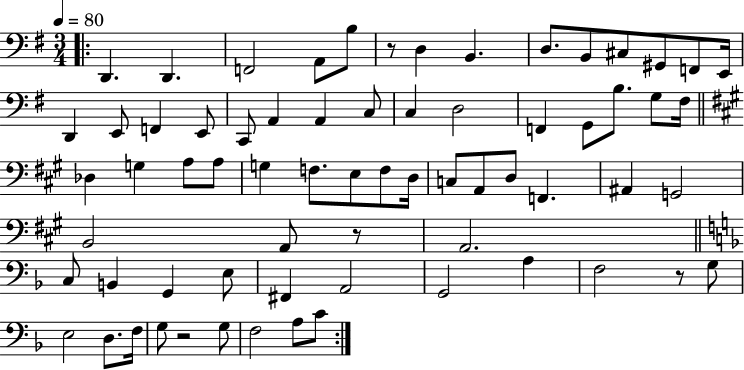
D2/q. D2/q. F2/h A2/e B3/e R/e D3/q B2/q. D3/e. B2/e C#3/e G#2/e F2/e E2/s D2/q E2/e F2/q E2/e C2/e A2/q A2/q C3/e C3/q D3/h F2/q G2/e B3/e. G3/e F#3/s Db3/q G3/q A3/e A3/e G3/q F3/e. E3/e F3/e D3/s C3/e A2/e D3/e F2/q. A#2/q G2/h B2/h A2/e R/e A2/h. C3/e B2/q G2/q E3/e F#2/q A2/h G2/h A3/q F3/h R/e G3/e E3/h D3/e. F3/s G3/e R/h G3/e F3/h A3/e C4/e